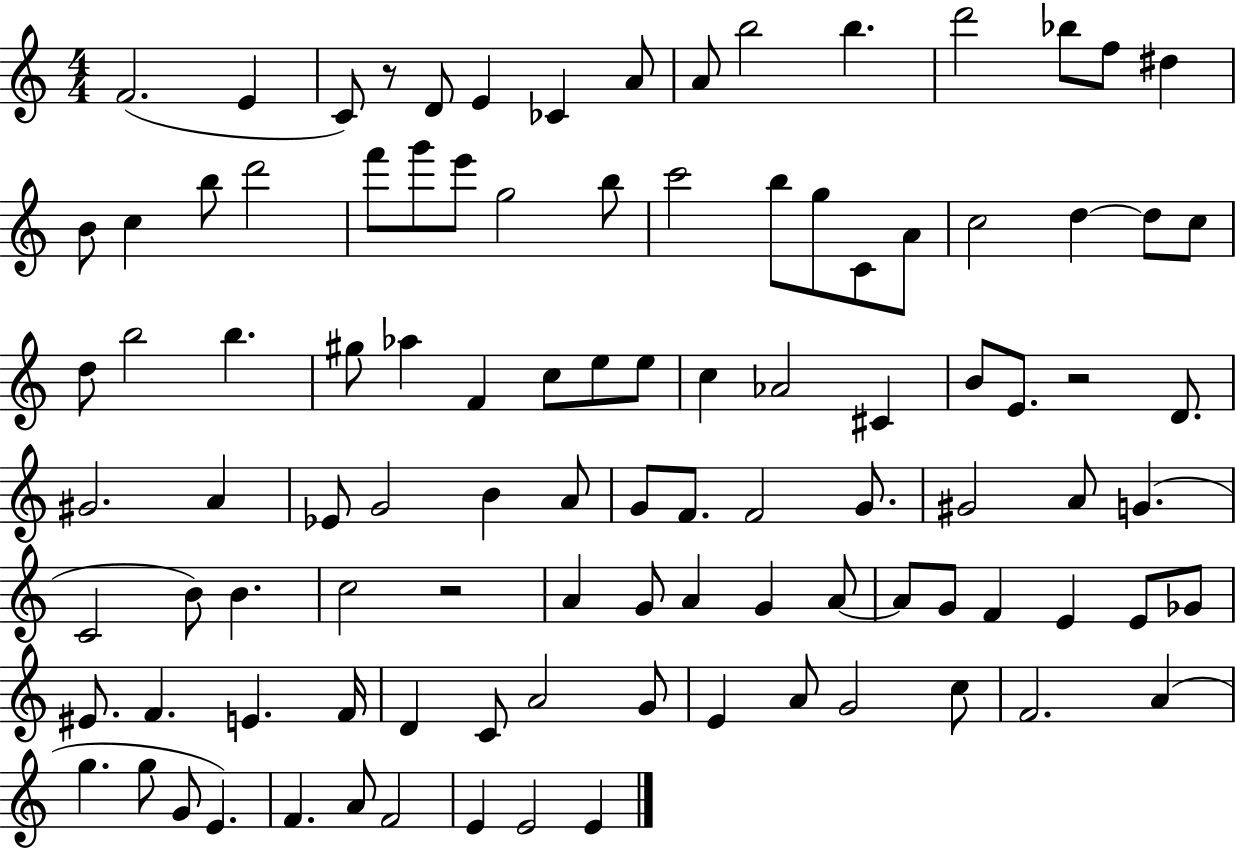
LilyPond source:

{
  \clef treble
  \numericTimeSignature
  \time 4/4
  \key c \major
  f'2.( e'4 | c'8) r8 d'8 e'4 ces'4 a'8 | a'8 b''2 b''4. | d'''2 bes''8 f''8 dis''4 | \break b'8 c''4 b''8 d'''2 | f'''8 g'''8 e'''8 g''2 b''8 | c'''2 b''8 g''8 c'8 a'8 | c''2 d''4~ d''8 c''8 | \break d''8 b''2 b''4. | gis''8 aes''4 f'4 c''8 e''8 e''8 | c''4 aes'2 cis'4 | b'8 e'8. r2 d'8. | \break gis'2. a'4 | ees'8 g'2 b'4 a'8 | g'8 f'8. f'2 g'8. | gis'2 a'8 g'4.( | \break c'2 b'8) b'4. | c''2 r2 | a'4 g'8 a'4 g'4 a'8~ | a'8 g'8 f'4 e'4 e'8 ges'8 | \break eis'8. f'4. e'4. f'16 | d'4 c'8 a'2 g'8 | e'4 a'8 g'2 c''8 | f'2. a'4( | \break g''4. g''8 g'8 e'4.) | f'4. a'8 f'2 | e'4 e'2 e'4 | \bar "|."
}